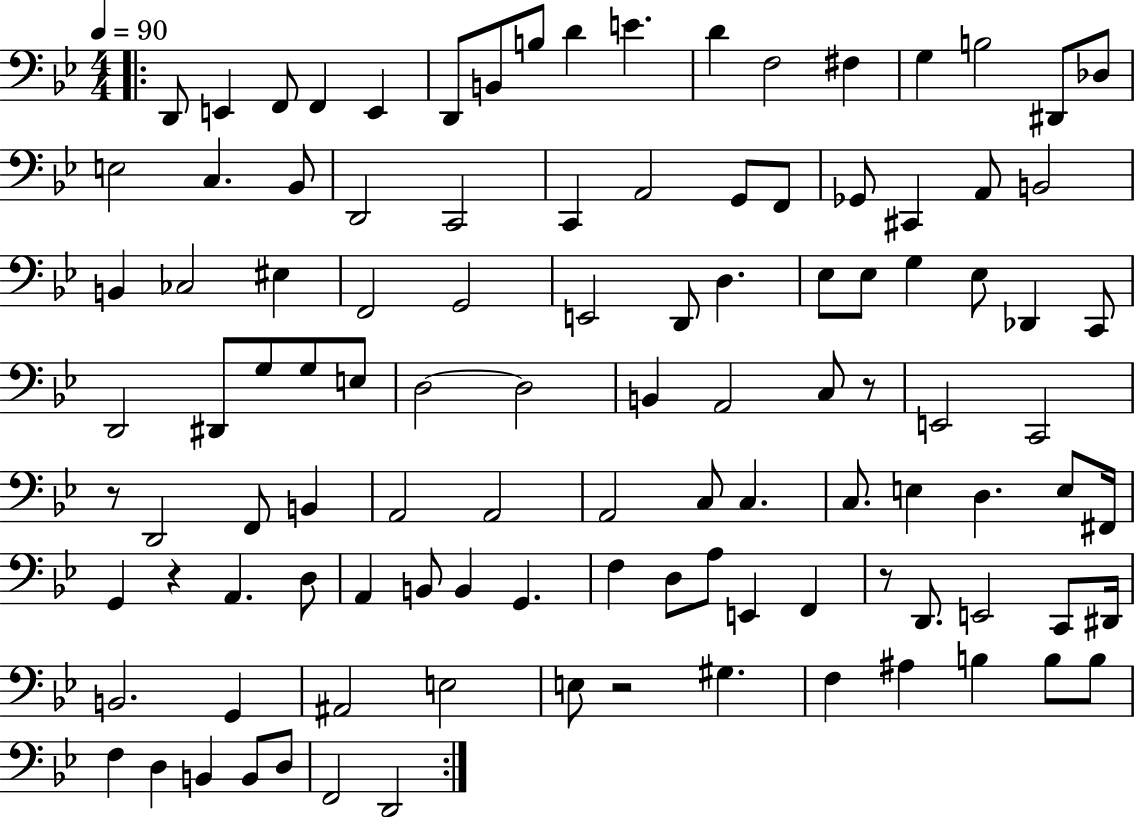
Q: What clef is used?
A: bass